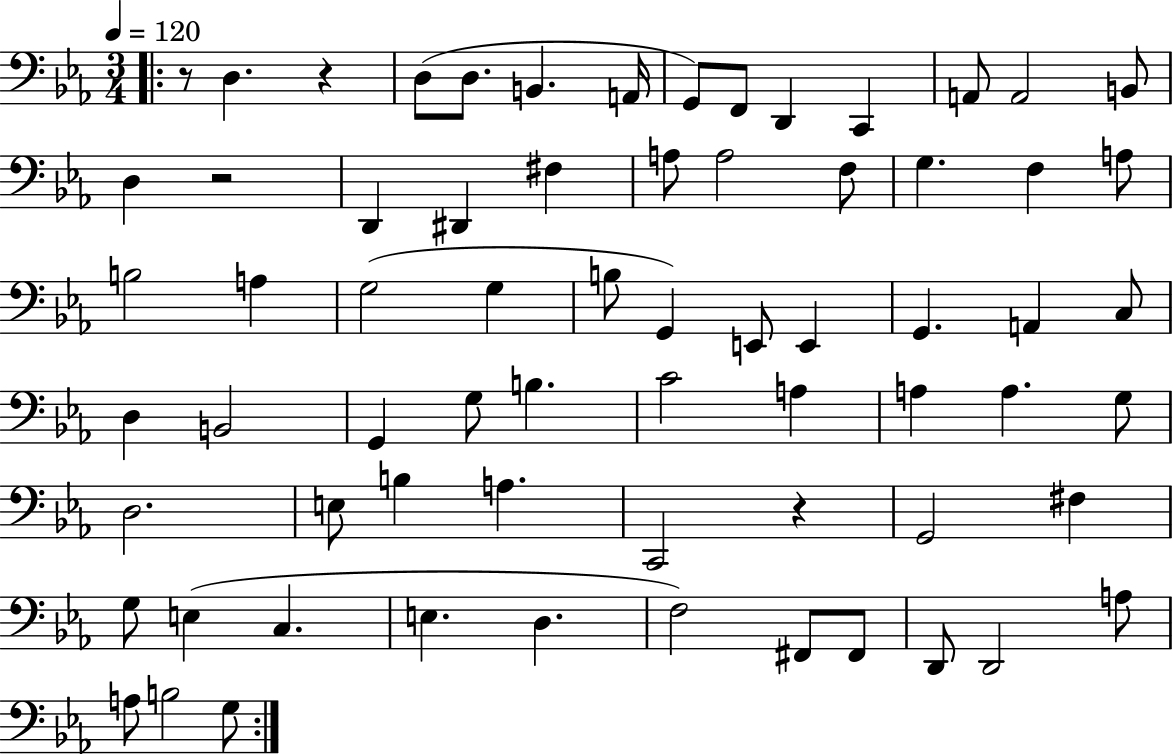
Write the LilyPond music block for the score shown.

{
  \clef bass
  \numericTimeSignature
  \time 3/4
  \key ees \major
  \tempo 4 = 120
  \repeat volta 2 { \bar ".|:" r8 d4. r4 | d8( d8. b,4. a,16 | g,8) f,8 d,4 c,4 | a,8 a,2 b,8 | \break d4 r2 | d,4 dis,4 fis4 | a8 a2 f8 | g4. f4 a8 | \break b2 a4 | g2( g4 | b8 g,4) e,8 e,4 | g,4. a,4 c8 | \break d4 b,2 | g,4 g8 b4. | c'2 a4 | a4 a4. g8 | \break d2. | e8 b4 a4. | c,2 r4 | g,2 fis4 | \break g8 e4( c4. | e4. d4. | f2) fis,8 fis,8 | d,8 d,2 a8 | \break a8 b2 g8 | }
}